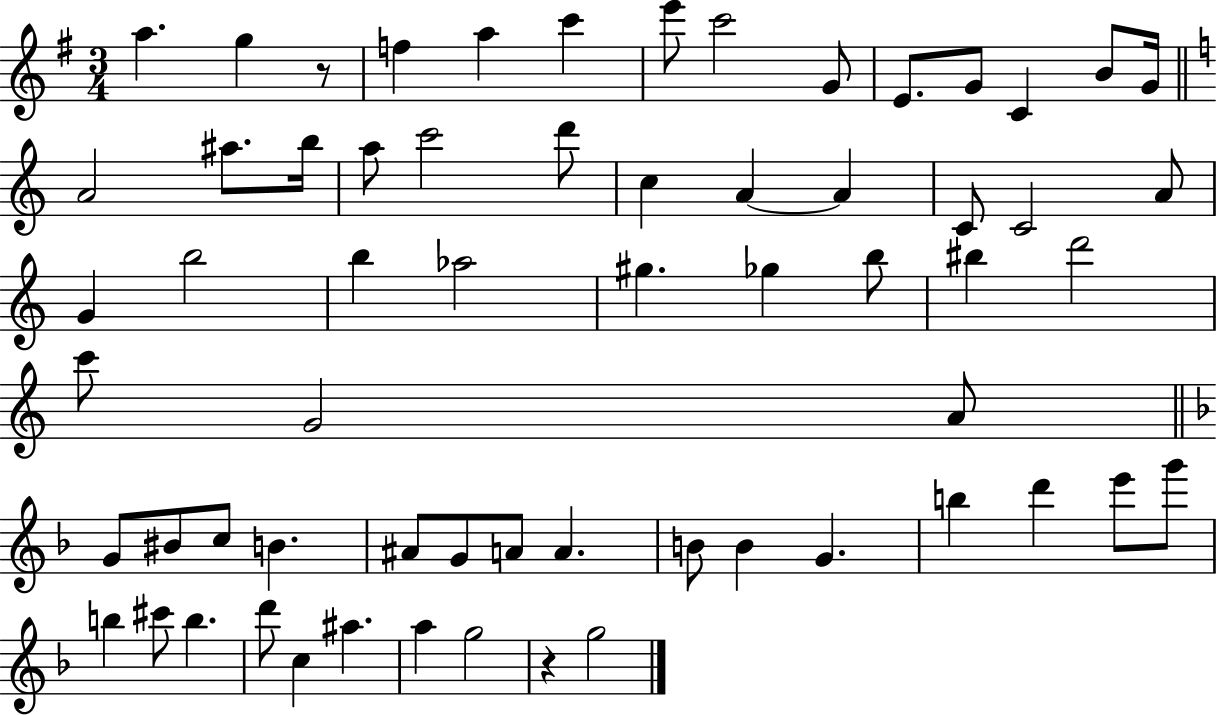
A5/q. G5/q R/e F5/q A5/q C6/q E6/e C6/h G4/e E4/e. G4/e C4/q B4/e G4/s A4/h A#5/e. B5/s A5/e C6/h D6/e C5/q A4/q A4/q C4/e C4/h A4/e G4/q B5/h B5/q Ab5/h G#5/q. Gb5/q B5/e B#5/q D6/h C6/e G4/h A4/e G4/e B#4/e C5/e B4/q. A#4/e G4/e A4/e A4/q. B4/e B4/q G4/q. B5/q D6/q E6/e G6/e B5/q C#6/e B5/q. D6/e C5/q A#5/q. A5/q G5/h R/q G5/h